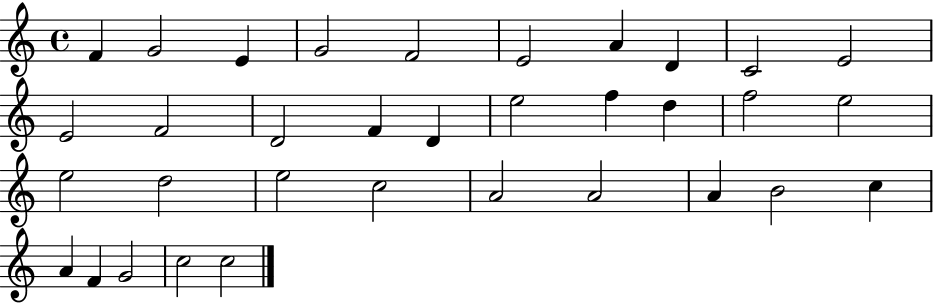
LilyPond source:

{
  \clef treble
  \time 4/4
  \defaultTimeSignature
  \key c \major
  f'4 g'2 e'4 | g'2 f'2 | e'2 a'4 d'4 | c'2 e'2 | \break e'2 f'2 | d'2 f'4 d'4 | e''2 f''4 d''4 | f''2 e''2 | \break e''2 d''2 | e''2 c''2 | a'2 a'2 | a'4 b'2 c''4 | \break a'4 f'4 g'2 | c''2 c''2 | \bar "|."
}